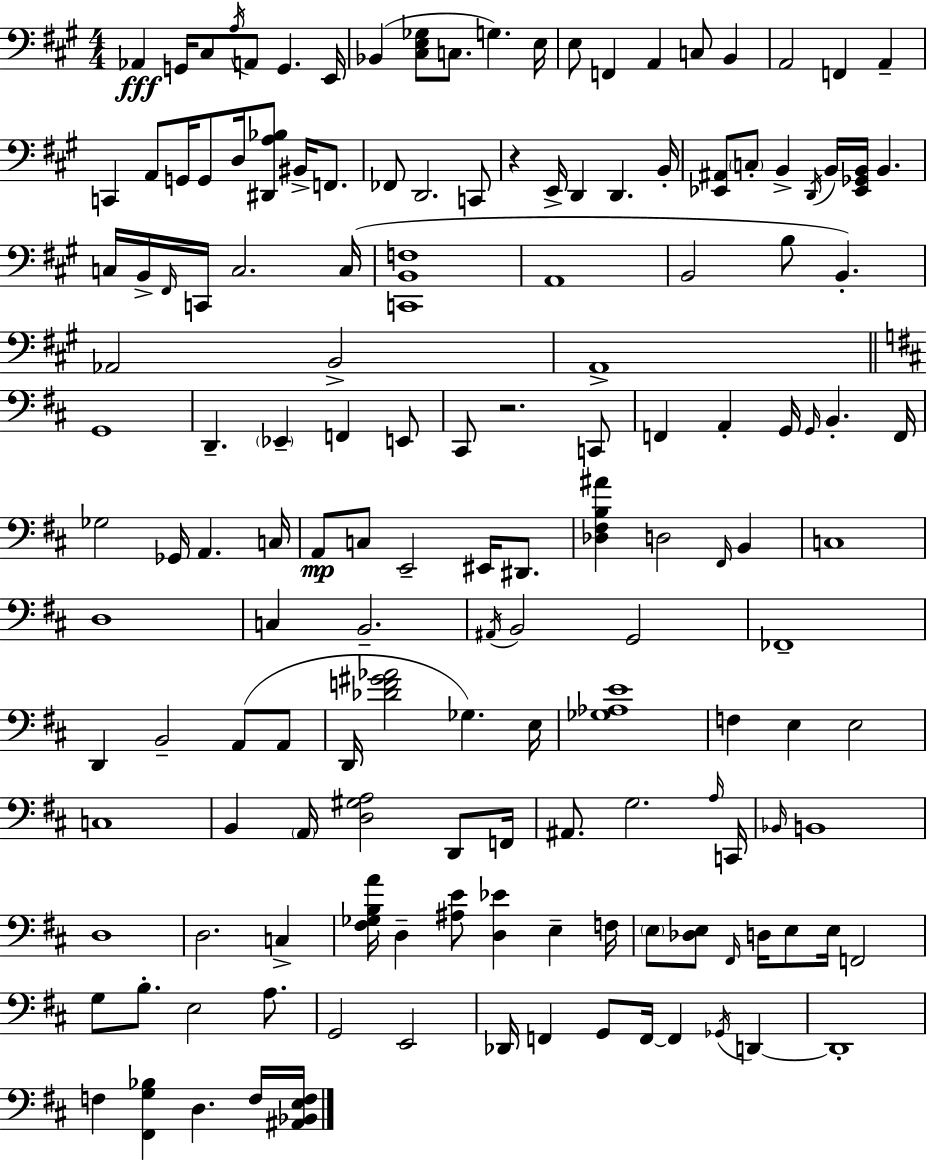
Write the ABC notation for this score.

X:1
T:
M:4/4
L:1/8
K:A clef=bass
!fff!_A,,2 =G,,/2 C, {/=A,/2} =A,, =G,,3 E,,/2 | (_B,,2 [C,E,_G,] =C,3/2 =G,3) E,/2 | E, =F,,2 A,,2 =C, B,,2 | A,,4 =F,,2 !tenuto!A,,2 |
=C,,2 A,, =G,,/2 =G,, D,/2 [^D,,A,_B,] !accent!^B,,/2 =F,,3/2 | _F,, D,,6 =C,, | z2 !accent!E,,/2 D,,2 D,,3 .B,,/2 | [_E,,^A,,] .=C, !accent!B,,2 {/D,,/2} B,,/2 [_E,,_G,,B,,]/2 B,,3 |
=C,/2 !accent!B,,/2 {F,,/2} =C,,/2 =C,6 (=C,/2 | [=C,,B,,=F,]8 | A,,8 | B,,4 B, .B,,3) |
_A,,4 !accent!B,,4 | !accent!A,,8 ||
K:Bm clef=bass
G,,8 | !tenuto!D,,3 !tenuto!_E,,2 =F,,2 =E,, | C,, z6 =C,, | =F,,2 .A,,2 G,,/2 {G,,/2} .B,,3 =F,,/2 |
_G,4 _G,,/2 A,,3 =C,/2 | !mp!A,, =C, !tenuto!E,,4 ^E,,/2 ^D,,3/2 | [_D,F,B,^A]2 =D,4 {F,,/2} B,,2 | =C,8 |
D,8 | =C,2 !tenuto!B,,6 | {/^A,,/2} B,,4 G,,4 | !tenuto!_F,,8 |
D,,2 !tenuto!B,,4 (A,, A,, | D,,/2 [_D=F^G_A]4 _G,3) E,/2 | [_G,_A,E]8 | =F,2 E,2 E,4 |
=C,8 | B,,2 A,,/2 [D,^G,A,]4 D,, =F,,/2 | ^A,,3/2 G,6 {=A,/2} =C,,/2 | {_B,,/2} =B,,8 |
D,8 | D,6 !accent!=C,2 | [F,_G,B,A]/2 !tenuto!D,2 [^A,E] [D,_E]2 !tenuto!=E,2 =F,/2 | E, [_D,E,] {F,,/2} =D,/2 E, E,/2 =F,,4 |
G, .B,3/2 E,4 A,3/2 | G,,4 E,,4 | _D,,/2 =F,,2 G,, =F,,/2- =F,,2 {/_G,,/2} =D,,2- | .D,,8 |
=F,2 [^F,,G,_B,]2 D,3 =F,/2 [^A,,_B,,E,=F,]/2 |]